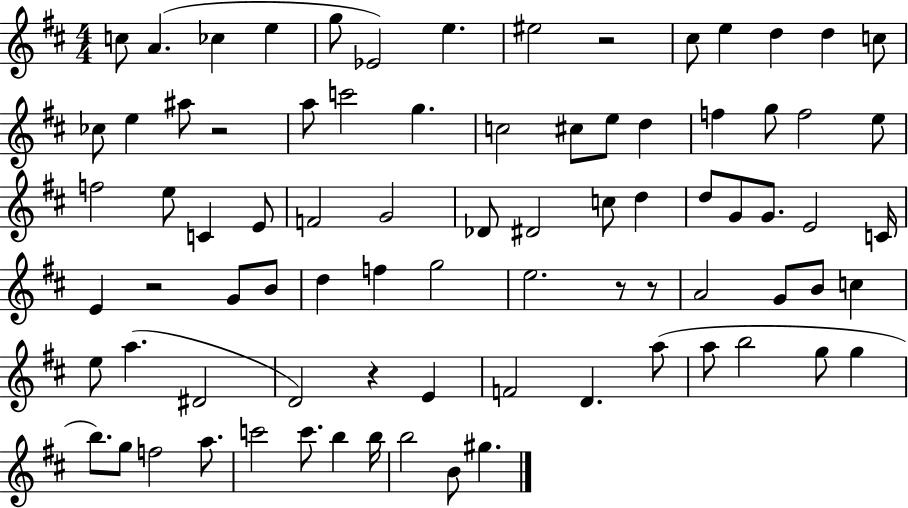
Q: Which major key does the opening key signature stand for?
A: D major